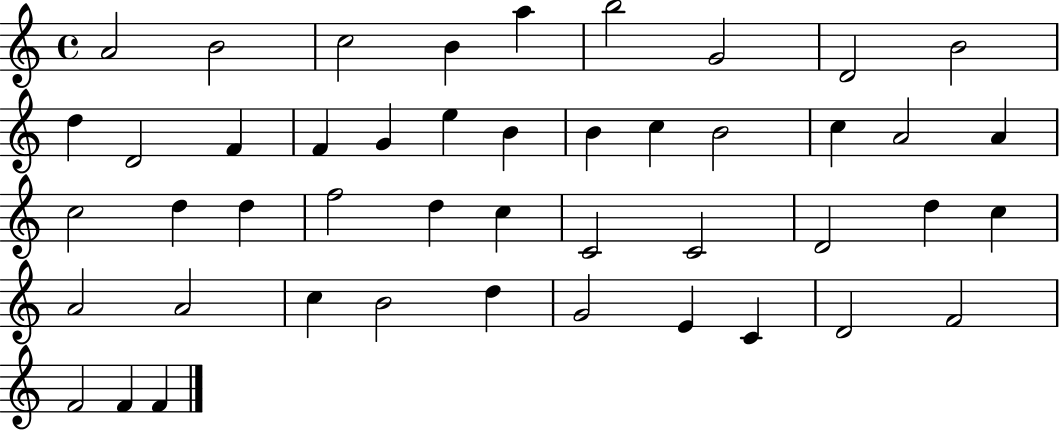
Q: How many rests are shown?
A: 0